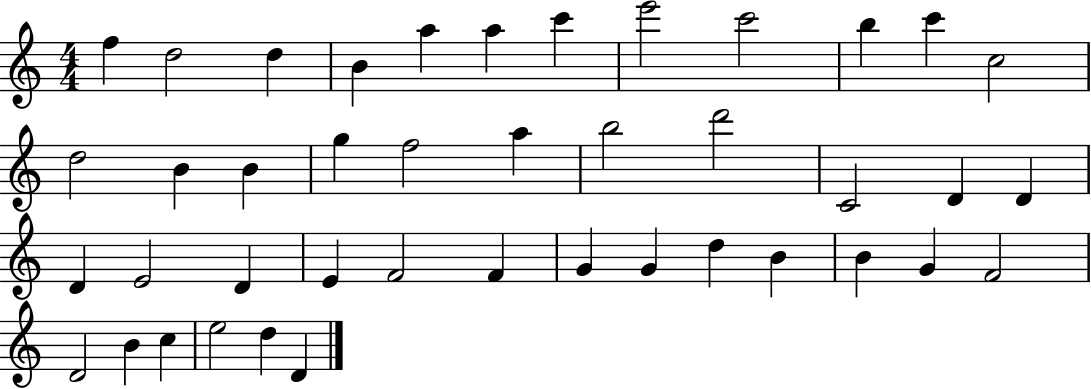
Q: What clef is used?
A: treble